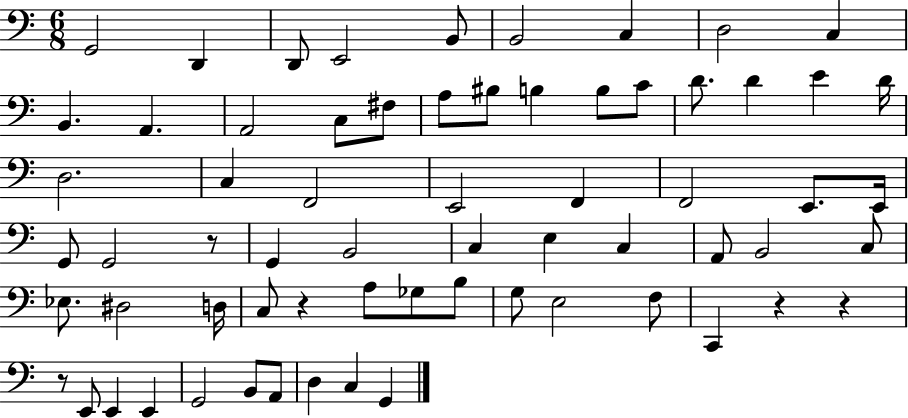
X:1
T:
M:6/8
L:1/8
K:C clef=bass
G,,4 D,,2 | D,, E,,4 B,, | B,,4 C,2 | D,4 C,2 |
B,,3 A,,3 | A,,4 C, ^F, | A, ^B, =B,2 =B, C | D3/2 D2 E2 D/2 |
D,6 | C,2 F,,4 | E,,4 F,,2 | F,,4 E,,3/2 E,,/2 |
G,, G,,4 z | G,,2 B,,4 | C,2 E,2 C,2 | A,, B,,4 C, |
_E,3/2 ^D,4 =D,/2 | C, z2 A, _G, B, | G, E,4 F, | C,,2 z2 z2 |
z E,, E,,2 E,,2 | G,,4 B,, A,, | D,2 C,2 G,,2 |]